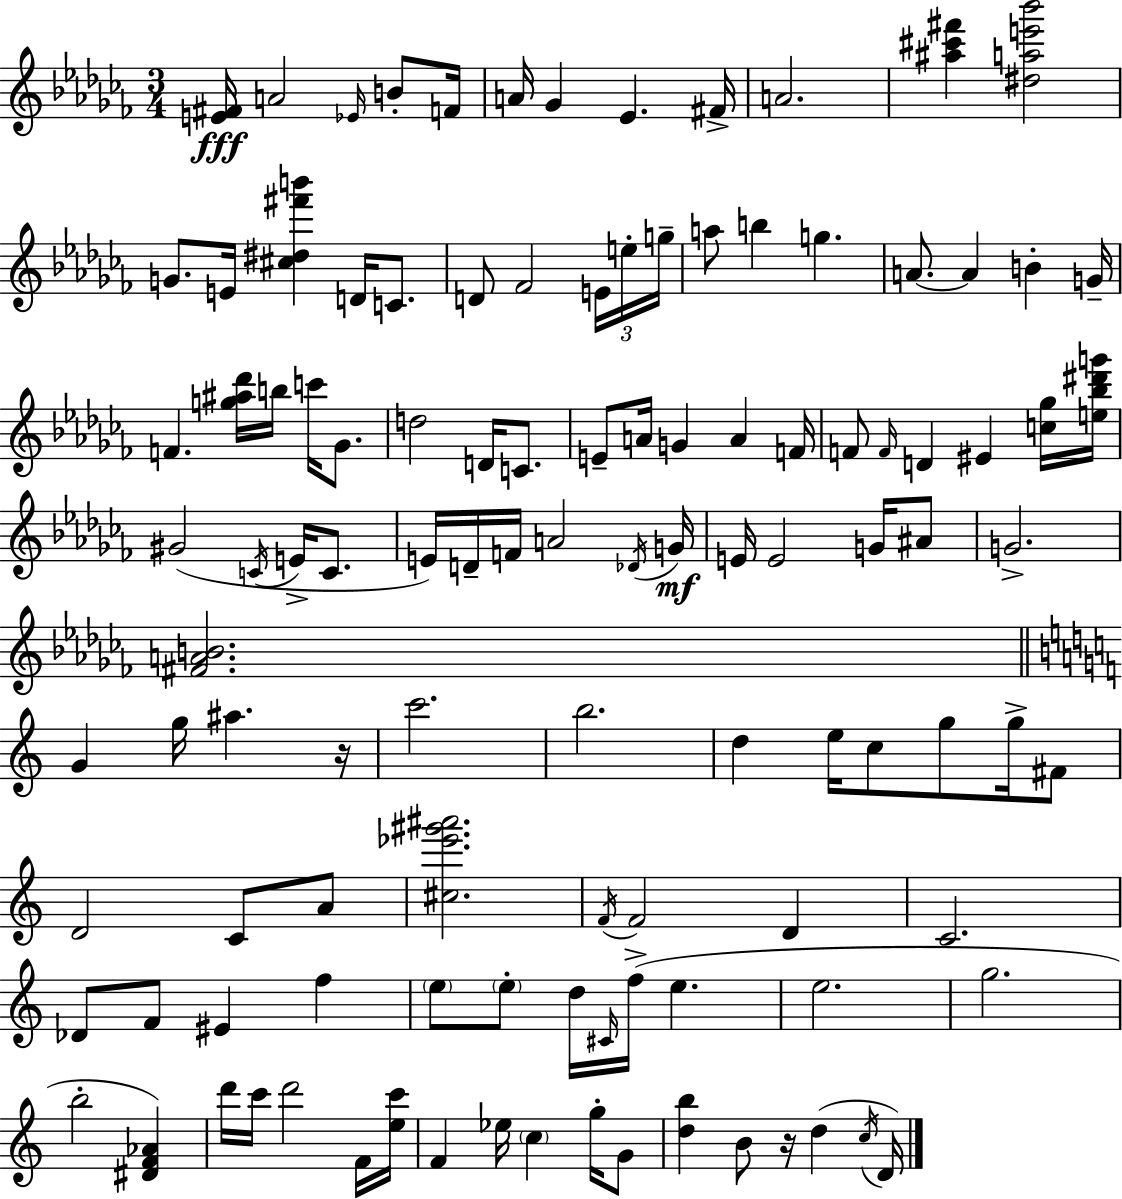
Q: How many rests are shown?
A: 2